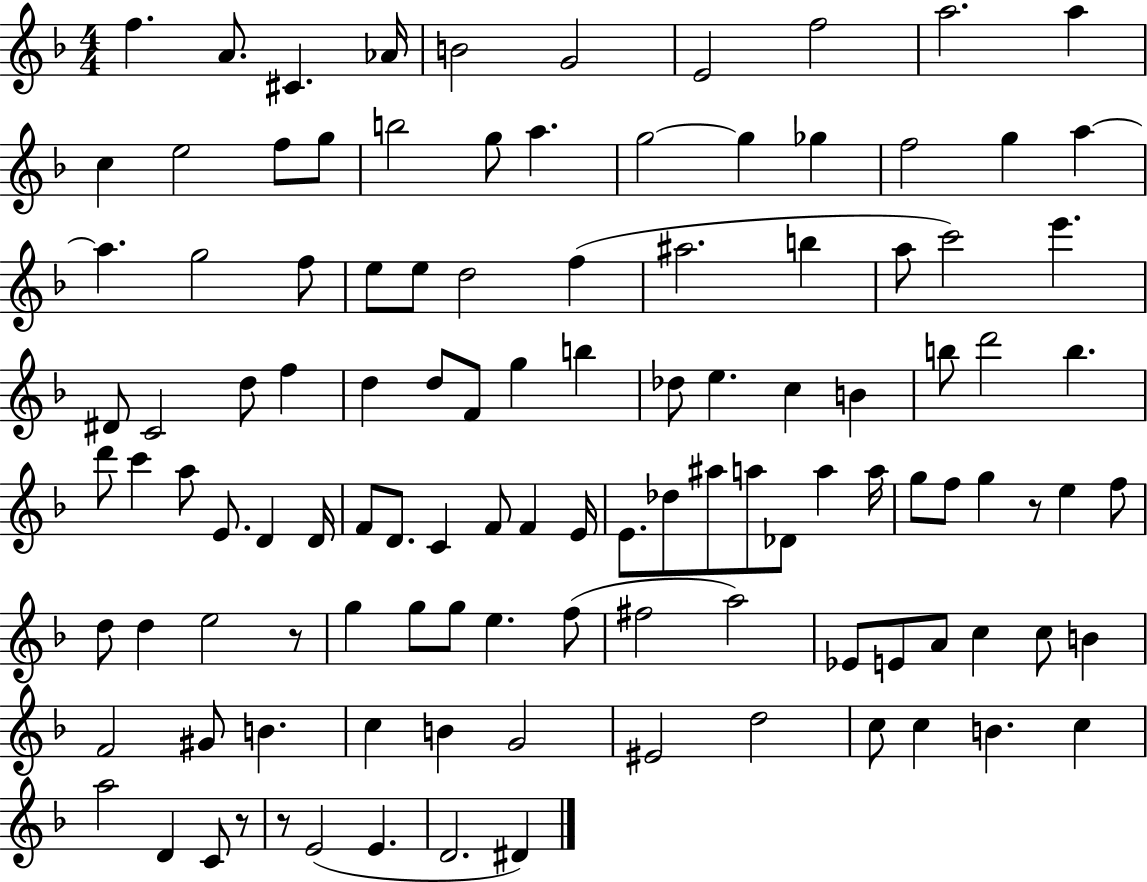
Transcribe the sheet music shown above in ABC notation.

X:1
T:
M:4/4
L:1/8
K:F
f3 A3/2 ^C3 _A/2 | =B4 G4 | E4 f4 | a6 a2 |
c2 e4 f g | =b4 g a3 | g4- g2 _g2 | f4 g2 a2- |
a3 g4 f | e e d4 (f2 | ^a6 =b2 | a c'4) e'3 |
^D C4 =d f2 | d2 d F g2 =b2 | _d e3 c2 =B2 | =b d'4 =b3 |
d' c'2 a E3/2 D2 D/2 | F D3/2 C2 F F2 E/2 | E3/2 _d ^a =a _D =a2 =a/2 | g f g2 z e2 f |
d d2 e4 z | g2 g g e3 (f | ^f4 a4) | _E =E A c2 c =B2 |
F4 ^G =B3 | c2 =B2 G4 | ^E4 d4 | c c2 =B3 c2 |
a4 D2 C z | z (E4 E3 | D6 ^D2) |]